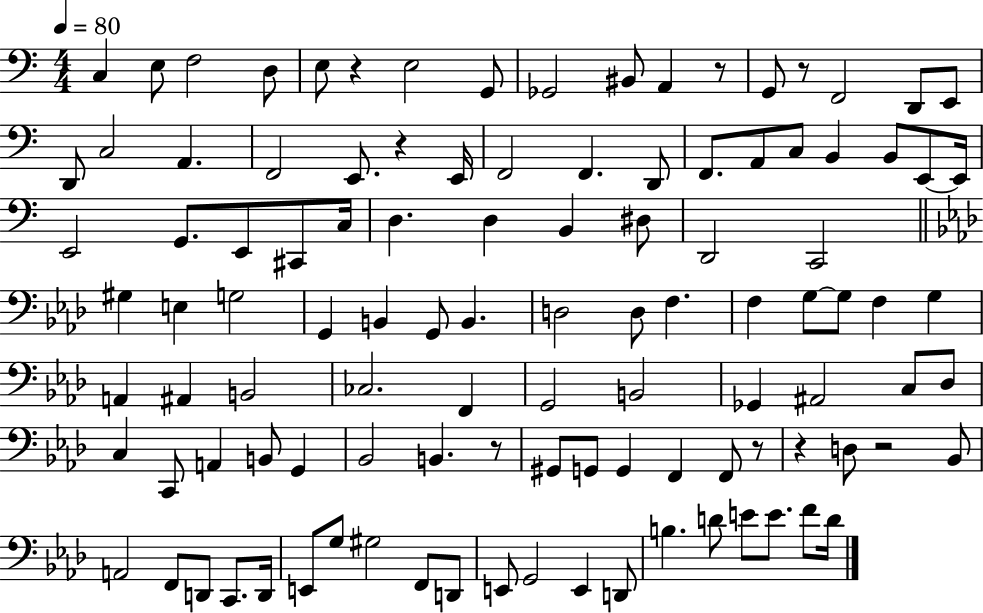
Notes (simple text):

C3/q E3/e F3/h D3/e E3/e R/q E3/h G2/e Gb2/h B#2/e A2/q R/e G2/e R/e F2/h D2/e E2/e D2/e C3/h A2/q. F2/h E2/e. R/q E2/s F2/h F2/q. D2/e F2/e. A2/e C3/e B2/q B2/e E2/e E2/s E2/h G2/e. E2/e C#2/e C3/s D3/q. D3/q B2/q D#3/e D2/h C2/h G#3/q E3/q G3/h G2/q B2/q G2/e B2/q. D3/h D3/e F3/q. F3/q G3/e G3/e F3/q G3/q A2/q A#2/q B2/h Cb3/h. F2/q G2/h B2/h Gb2/q A#2/h C3/e Db3/e C3/q C2/e A2/q B2/e G2/q Bb2/h B2/q. R/e G#2/e G2/e G2/q F2/q F2/e R/e R/q D3/e R/h Bb2/e A2/h F2/e D2/e C2/e. D2/s E2/e G3/e G#3/h F2/e D2/e E2/e G2/h E2/q D2/e B3/q. D4/e E4/e E4/e. F4/e D4/s